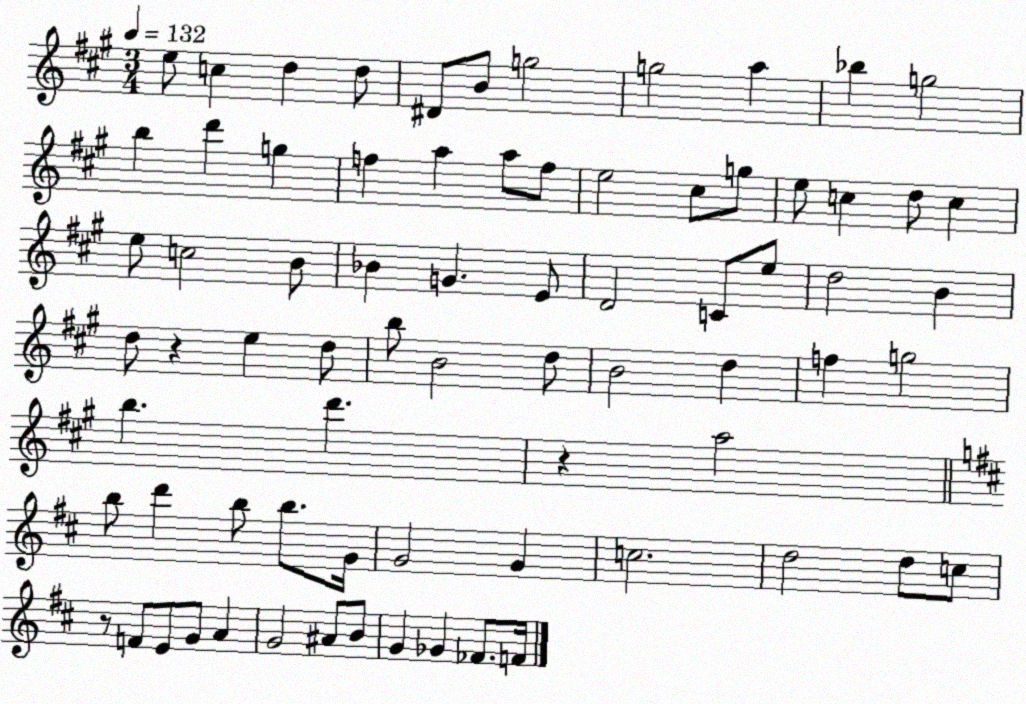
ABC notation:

X:1
T:
M:3/4
L:1/8
Q:1/4=132
K:A
e =c2 d2 d | ^D B =g4 | =g4 a2 | _b2 =g4 |
b2 d'2 =g2 | =f2 a2 a =f | e4 c =g | e =c2 d =c2 |
e =c4 B | _B2 =G3 E | D4 =C e | d4 B2 |
d z2 e2 d | b B4 d | B4 d2 | =f2 =g4 |
b3 d'3 | z2 a4 ||
K:Bm
b d'2 b b3/2 G/2 | G4 G2 | =c6 | d4 d =c |
z =F E G A2 | G4 ^A B | G2 _G2 _F3/2 =F/2 |]